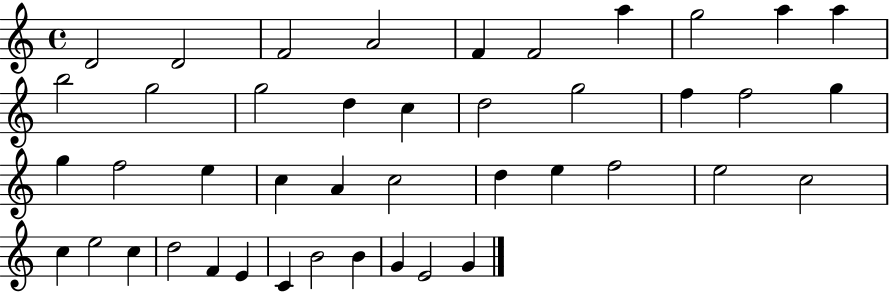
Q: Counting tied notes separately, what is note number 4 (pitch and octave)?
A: A4